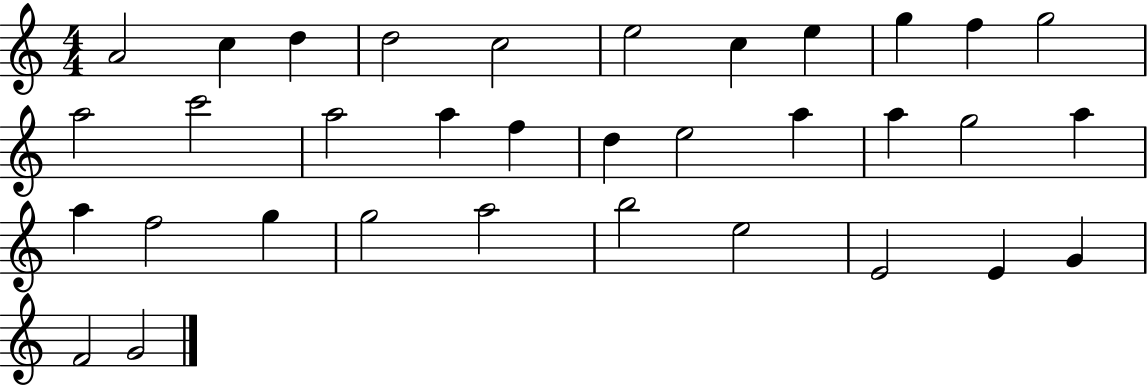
A4/h C5/q D5/q D5/h C5/h E5/h C5/q E5/q G5/q F5/q G5/h A5/h C6/h A5/h A5/q F5/q D5/q E5/h A5/q A5/q G5/h A5/q A5/q F5/h G5/q G5/h A5/h B5/h E5/h E4/h E4/q G4/q F4/h G4/h